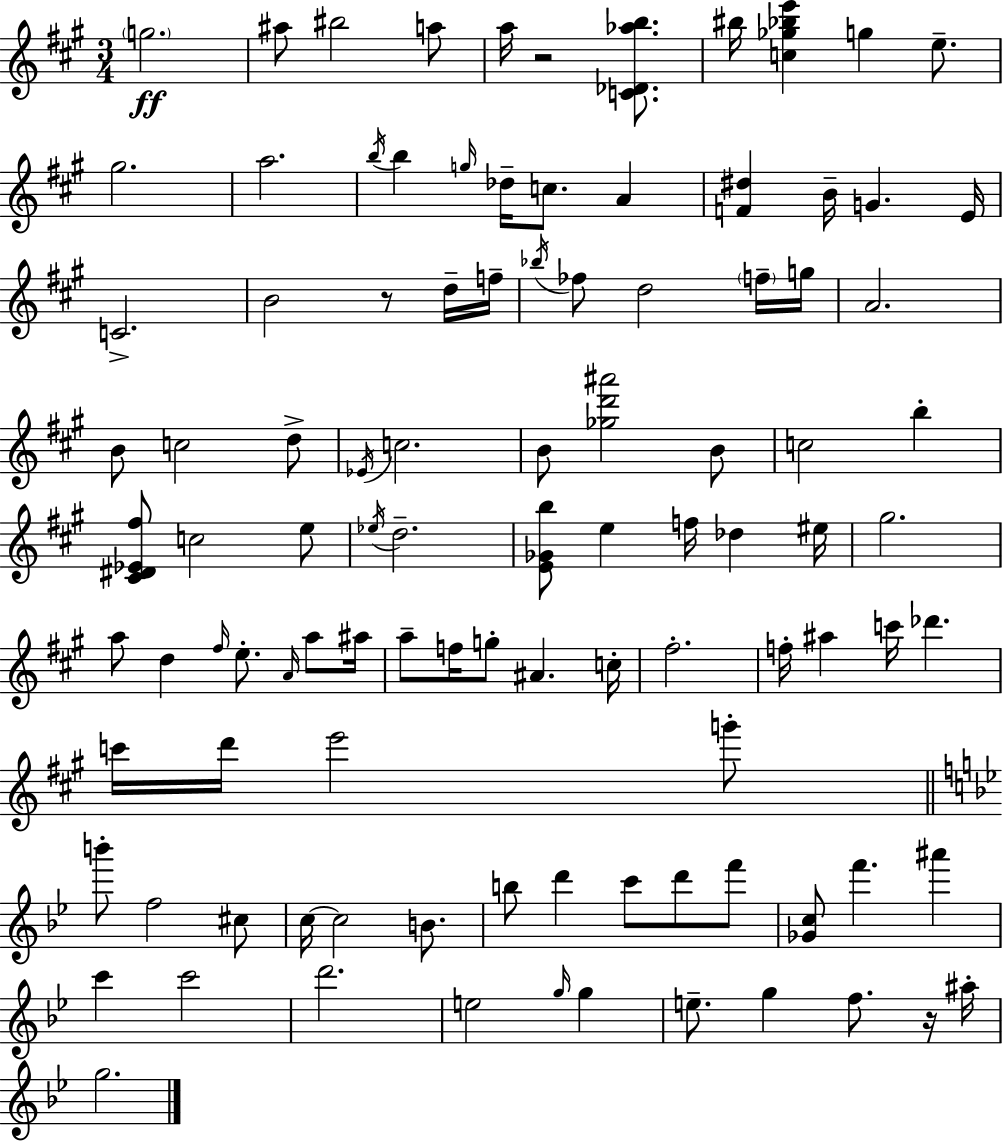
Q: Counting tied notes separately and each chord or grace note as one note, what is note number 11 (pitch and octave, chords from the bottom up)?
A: G#5